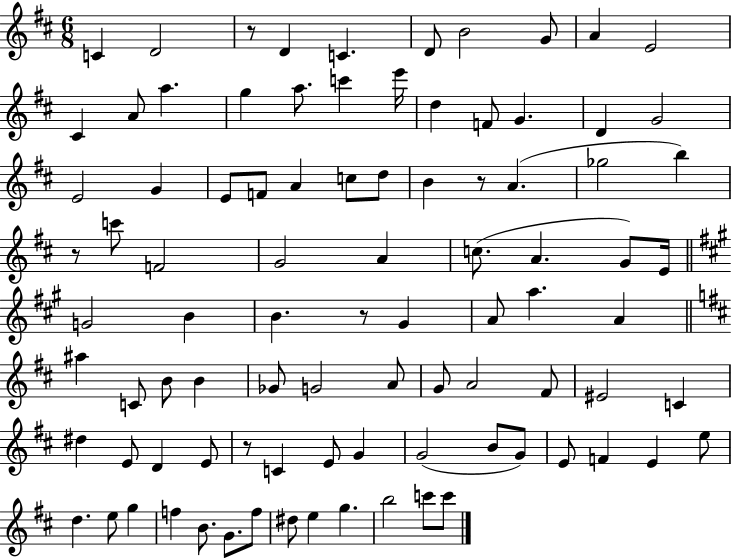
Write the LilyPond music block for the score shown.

{
  \clef treble
  \numericTimeSignature
  \time 6/8
  \key d \major
  c'4 d'2 | r8 d'4 c'4. | d'8 b'2 g'8 | a'4 e'2 | \break cis'4 a'8 a''4. | g''4 a''8. c'''4 e'''16 | d''4 f'8 g'4. | d'4 g'2 | \break e'2 g'4 | e'8 f'8 a'4 c''8 d''8 | b'4 r8 a'4.( | ges''2 b''4) | \break r8 c'''8 f'2 | g'2 a'4 | c''8.( a'4. g'8) e'16 | \bar "||" \break \key a \major g'2 b'4 | b'4. r8 gis'4 | a'8 a''4. a'4 | \bar "||" \break \key d \major ais''4 c'8 b'8 b'4 | ges'8 g'2 a'8 | g'8 a'2 fis'8 | eis'2 c'4 | \break dis''4 e'8 d'4 e'8 | r8 c'4 e'8 g'4 | g'2( b'8 g'8) | e'8 f'4 e'4 e''8 | \break d''4. e''8 g''4 | f''4 b'8. g'8. f''8 | dis''8 e''4 g''4. | b''2 c'''8 c'''8 | \break \bar "|."
}